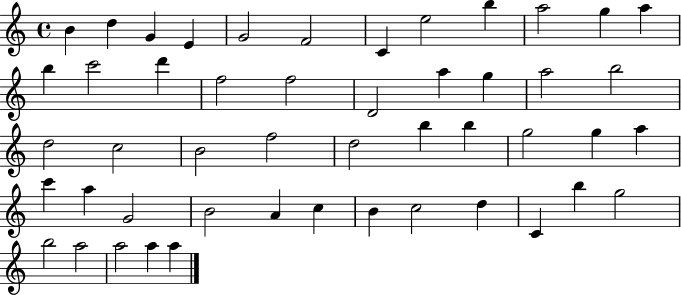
{
  \clef treble
  \time 4/4
  \defaultTimeSignature
  \key c \major
  b'4 d''4 g'4 e'4 | g'2 f'2 | c'4 e''2 b''4 | a''2 g''4 a''4 | \break b''4 c'''2 d'''4 | f''2 f''2 | d'2 a''4 g''4 | a''2 b''2 | \break d''2 c''2 | b'2 f''2 | d''2 b''4 b''4 | g''2 g''4 a''4 | \break c'''4 a''4 g'2 | b'2 a'4 c''4 | b'4 c''2 d''4 | c'4 b''4 g''2 | \break b''2 a''2 | a''2 a''4 a''4 | \bar "|."
}